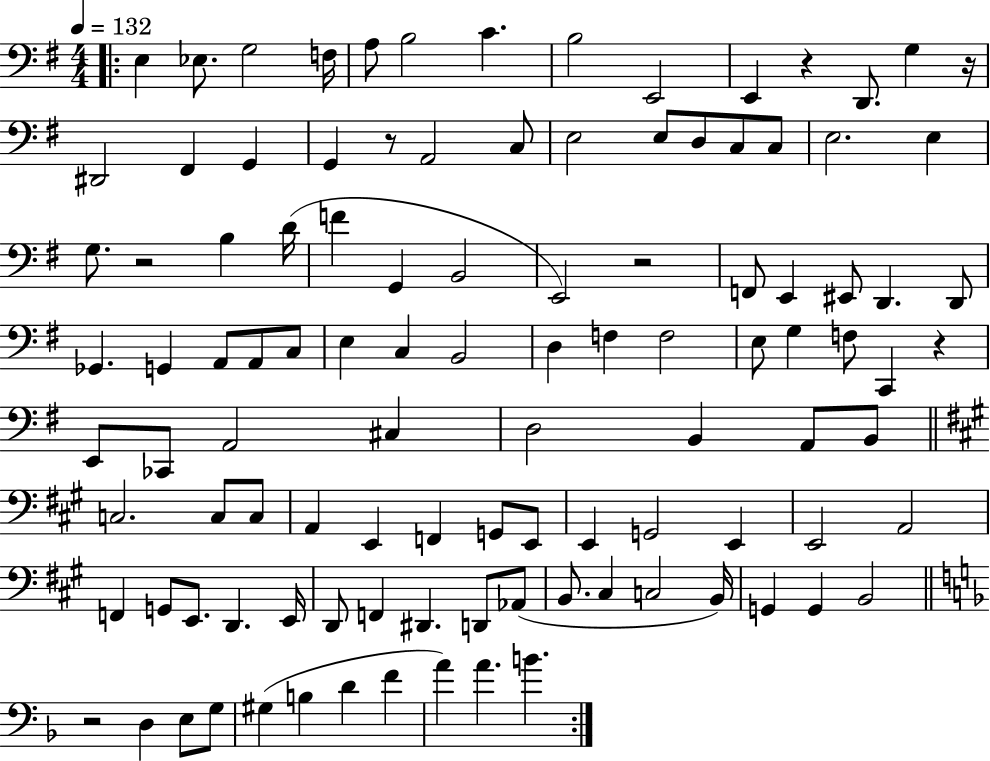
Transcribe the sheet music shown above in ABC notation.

X:1
T:
M:4/4
L:1/8
Q:1/4=132
K:G clef=bass
|: E,2 _E,3/2 G,4 =F,/2 | A, B,4 C3 | B,4 E,,4 | E,,2 z2 D,,3/2 G,2 z/2 |
^D,,4 F,,2 G,,2 | G,,2 z A,,4 C, | E,4 E, D, C, C, | E,6 E,2 |
G,3/2 z4 B,2 (D/2 | =F2 G,,2 B,,4 | E,,4) z4 | =F,, E,,2 ^E,, D,,3 D,, |
_G,,3 =G,,2 A,, A,, C, | E,2 C,2 B,,4 | D,2 =F,2 =F,4 | E, G,2 =F, C,,2 z2 |
E,, _C,, A,,4 ^C,2 | D,4 B,,2 A,, B,, ||
K:A clef=bass
=C,6 =C, =C, | A,,2 E,,2 =F,,2 =G,, E,, | E,,2 =G,,4 E,,2 | E,,4 A,,4 |
=F,,2 =G,, E,,3/2 D,,3 E,,/2 | D,, =F,,2 ^D,,3 =D,, (_A,, | B,,3/2 C,2 =C,4 B,,/2) | =G,,2 =G,,2 B,,4 ||
K:F clef=bass
z4 D,2 E, G, | (^G,2 =B,2 D2 F2 | A2) A3 =B3 :|